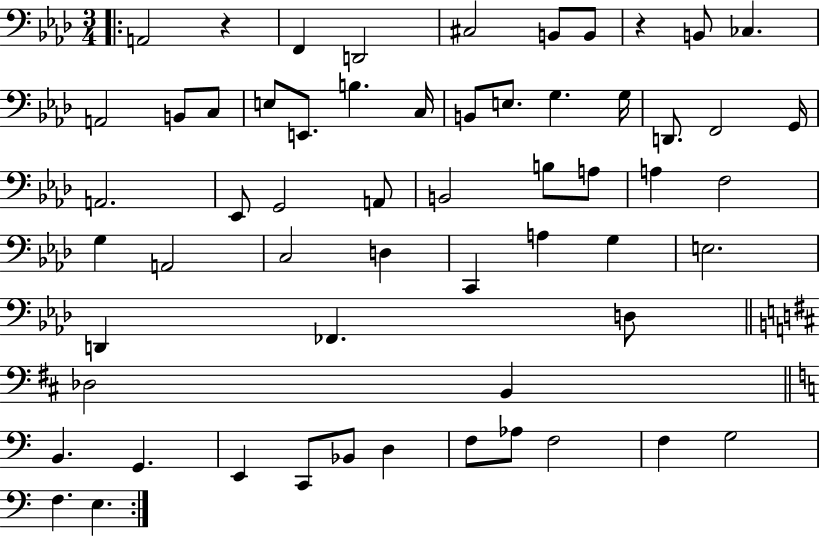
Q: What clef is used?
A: bass